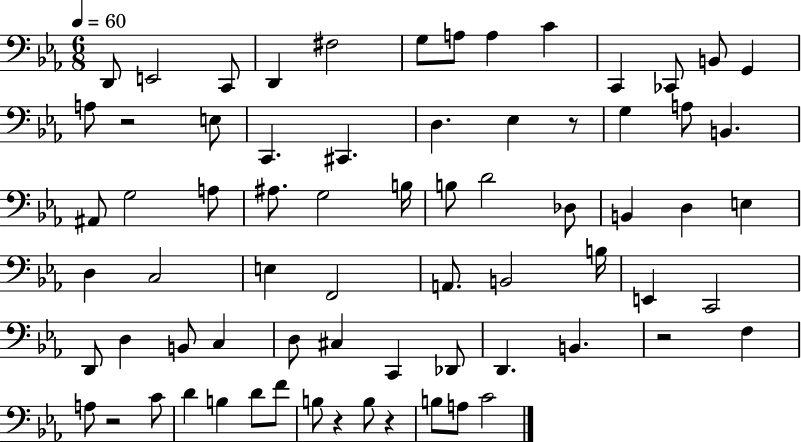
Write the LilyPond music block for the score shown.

{
  \clef bass
  \numericTimeSignature
  \time 6/8
  \key ees \major
  \tempo 4 = 60
  d,8 e,2 c,8 | d,4 fis2 | g8 a8 a4 c'4 | c,4 ces,8 b,8 g,4 | \break a8 r2 e8 | c,4. cis,4. | d4. ees4 r8 | g4 a8 b,4. | \break ais,8 g2 a8 | ais8. g2 b16 | b8 d'2 des8 | b,4 d4 e4 | \break d4 c2 | e4 f,2 | a,8. b,2 b16 | e,4 c,2 | \break d,8 d4 b,8 c4 | d8 cis4 c,4 des,8 | d,4. b,4. | r2 f4 | \break a8 r2 c'8 | d'4 b4 d'8 f'8 | b8 r4 b8 r4 | b8 a8 c'2 | \break \bar "|."
}